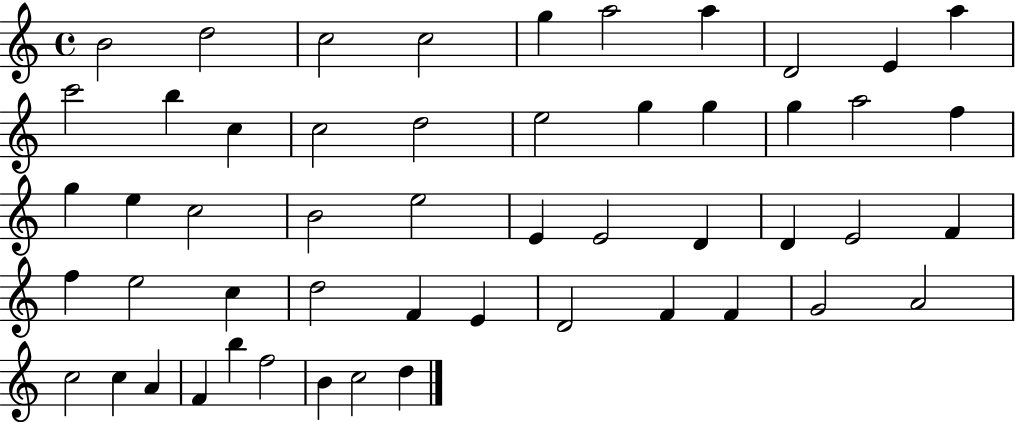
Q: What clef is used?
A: treble